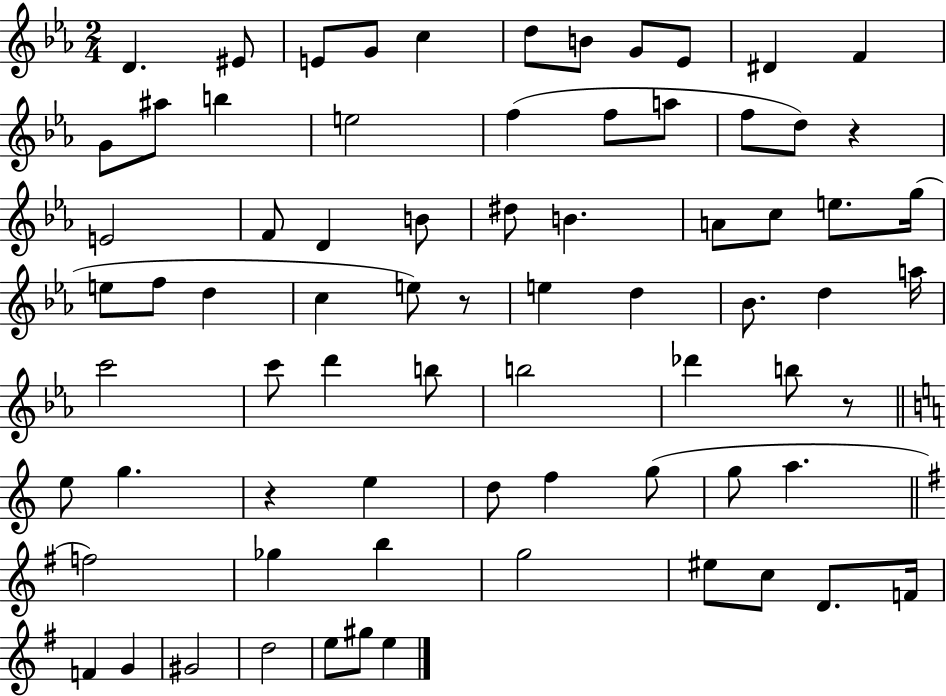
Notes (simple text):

D4/q. E#4/e E4/e G4/e C5/q D5/e B4/e G4/e Eb4/e D#4/q F4/q G4/e A#5/e B5/q E5/h F5/q F5/e A5/e F5/e D5/e R/q E4/h F4/e D4/q B4/e D#5/e B4/q. A4/e C5/e E5/e. G5/s E5/e F5/e D5/q C5/q E5/e R/e E5/q D5/q Bb4/e. D5/q A5/s C6/h C6/e D6/q B5/e B5/h Db6/q B5/e R/e E5/e G5/q. R/q E5/q D5/e F5/q G5/e G5/e A5/q. F5/h Gb5/q B5/q G5/h E#5/e C5/e D4/e. F4/s F4/q G4/q G#4/h D5/h E5/e G#5/e E5/q